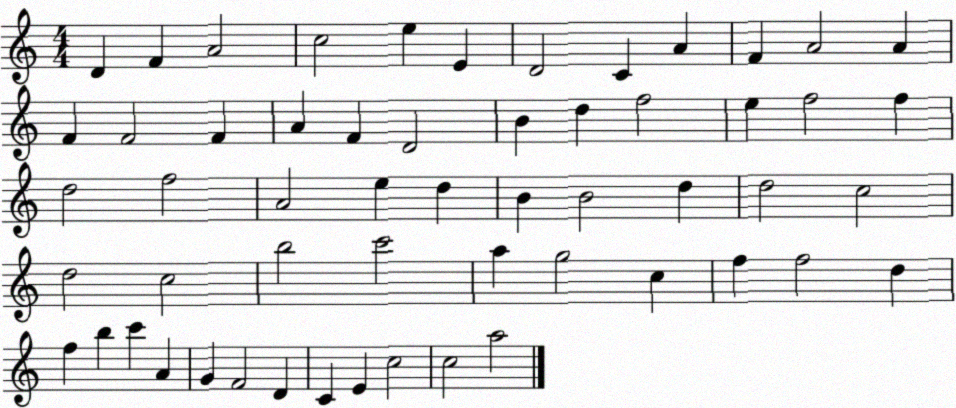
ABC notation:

X:1
T:
M:4/4
L:1/8
K:C
D2 F2 A4 | c4 e2 E2 | D4 C2 A2 | F2 A4 A2 |
F2 F4 F2 | A2 F2 D4 | B2 d2 f4 | e2 f4 f2 |
d4 f4 | A4 e2 d2 | B2 B4 d2 | d4 c4 |
d4 c4 | b4 c'4 | a2 g4 c2 | f2 f4 d2 |
f2 b2 c'2 A2 | G2 F4 D2 | C2 E2 c4 | c4 a4 |]